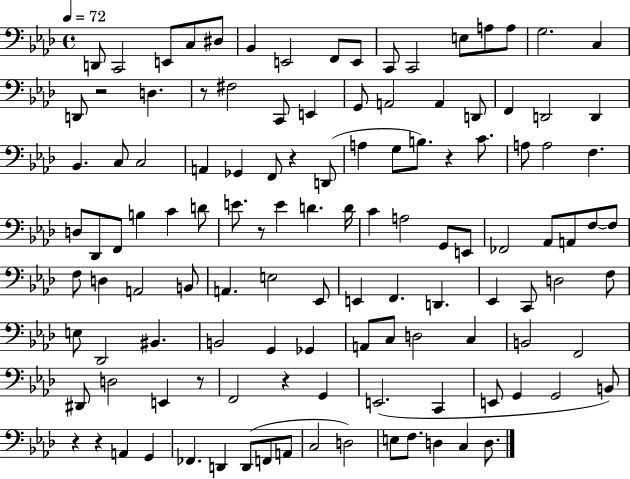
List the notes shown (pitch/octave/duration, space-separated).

D2/e C2/h E2/e C3/e D#3/e Bb2/q E2/h F2/e E2/e C2/e C2/h E3/e A3/e A3/e G3/h. C3/q D2/e R/h D3/q. R/e F#3/h C2/e E2/q G2/e A2/h A2/q D2/e F2/q D2/h D2/q Bb2/q. C3/e C3/h A2/q Gb2/q F2/e R/q D2/e A3/q G3/e B3/e. R/q C4/e. A3/e A3/h F3/q. D3/e Db2/e F2/e B3/q C4/q D4/e E4/e. R/e E4/q D4/q. D4/s C4/q A3/h G2/e E2/e Fb2/h Ab2/e A2/e F3/e F3/e F3/e D3/q A2/h B2/e A2/q. E3/h Eb2/e E2/q F2/q. D2/q. Eb2/q C2/e D3/h F3/e E3/e Db2/h B#2/q. B2/h G2/q Gb2/q A2/e C3/e D3/h C3/q B2/h F2/h D#2/e D3/h E2/q R/e F2/h R/q G2/q E2/h. C2/q E2/e G2/q G2/h B2/e R/q R/q A2/q G2/q Fb2/q. D2/q D2/e F2/e A2/e C3/h D3/h E3/e F3/e. D3/q C3/q D3/e.